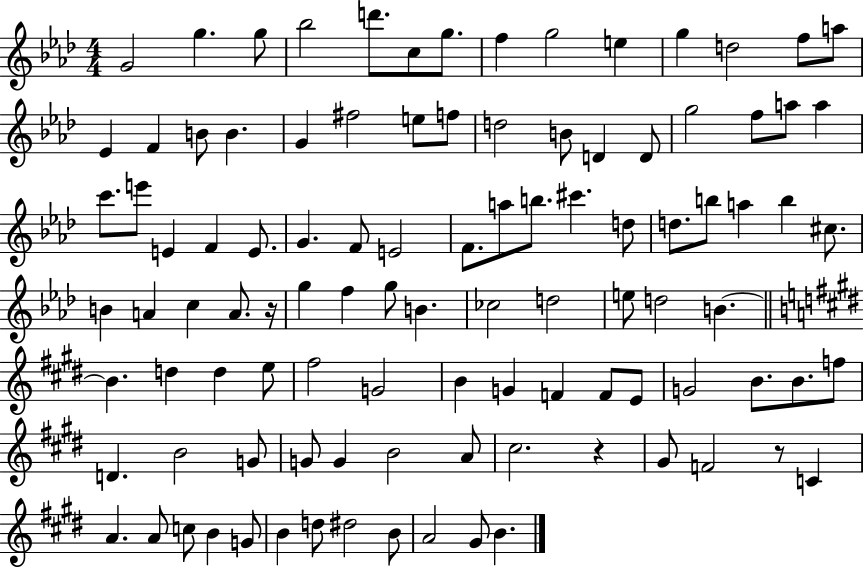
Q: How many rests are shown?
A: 3